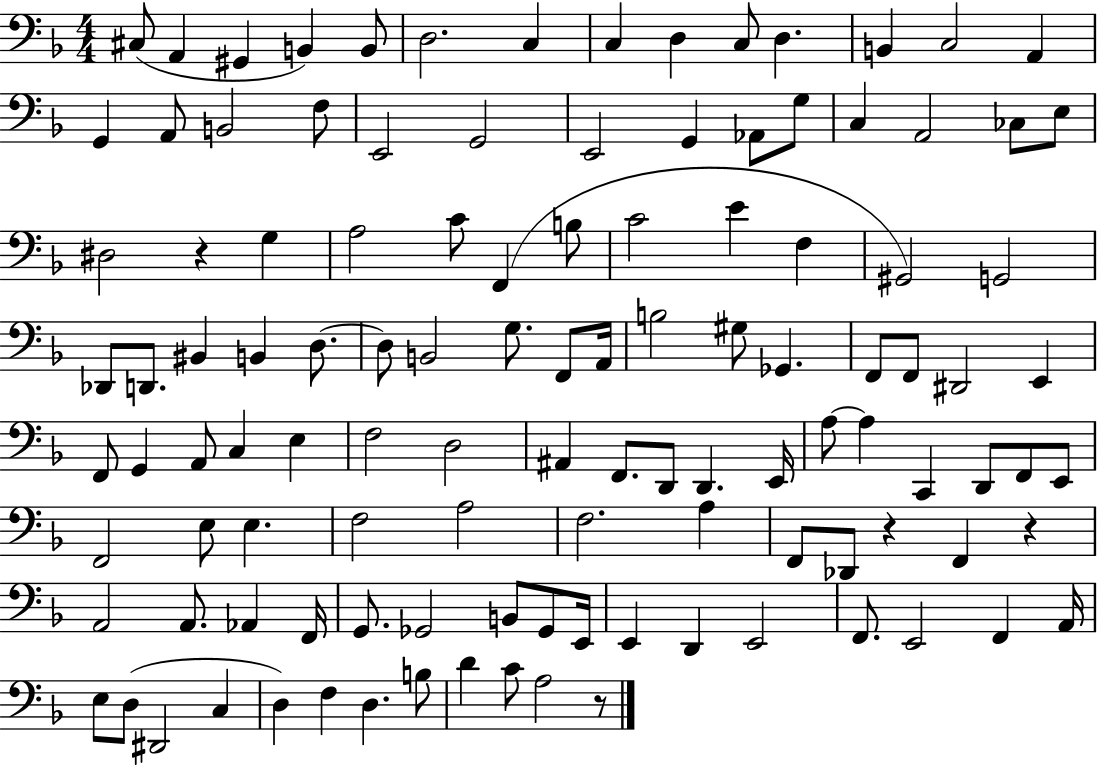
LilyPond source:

{
  \clef bass
  \numericTimeSignature
  \time 4/4
  \key f \major
  cis8( a,4 gis,4 b,4) b,8 | d2. c4 | c4 d4 c8 d4. | b,4 c2 a,4 | \break g,4 a,8 b,2 f8 | e,2 g,2 | e,2 g,4 aes,8 g8 | c4 a,2 ces8 e8 | \break dis2 r4 g4 | a2 c'8 f,4( b8 | c'2 e'4 f4 | gis,2) g,2 | \break des,8 d,8. bis,4 b,4 d8.~ | d8 b,2 g8. f,8 a,16 | b2 gis8 ges,4. | f,8 f,8 dis,2 e,4 | \break f,8 g,4 a,8 c4 e4 | f2 d2 | ais,4 f,8. d,8 d,4. e,16 | a8~ a4 c,4 d,8 f,8 e,8 | \break f,2 e8 e4. | f2 a2 | f2. a4 | f,8 des,8 r4 f,4 r4 | \break a,2 a,8. aes,4 f,16 | g,8. ges,2 b,8 ges,8 e,16 | e,4 d,4 e,2 | f,8. e,2 f,4 a,16 | \break e8 d8( dis,2 c4 | d4) f4 d4. b8 | d'4 c'8 a2 r8 | \bar "|."
}